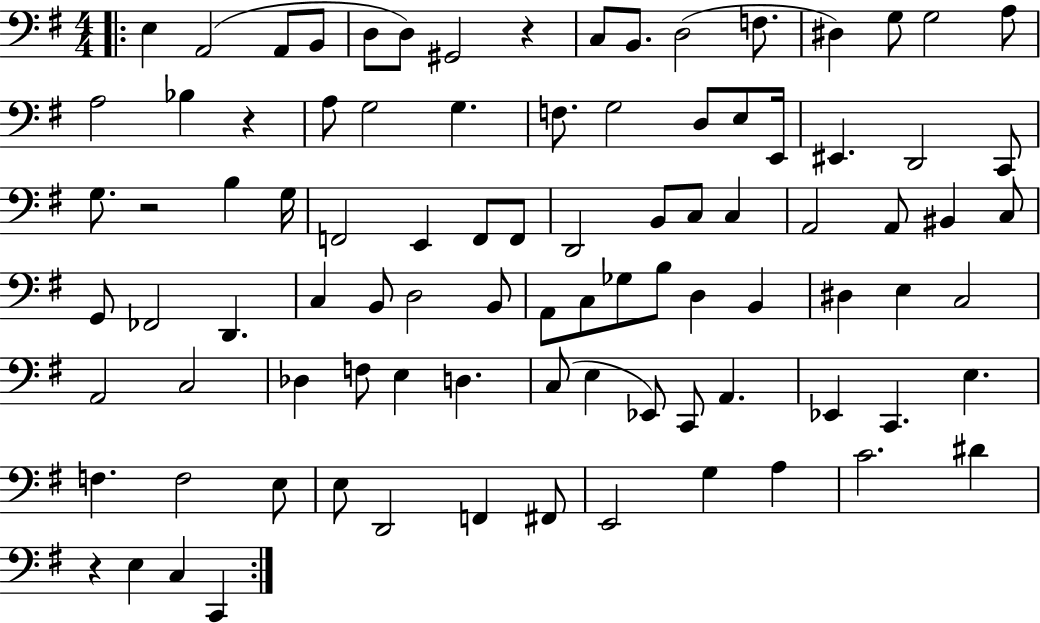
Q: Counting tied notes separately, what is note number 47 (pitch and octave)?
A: C3